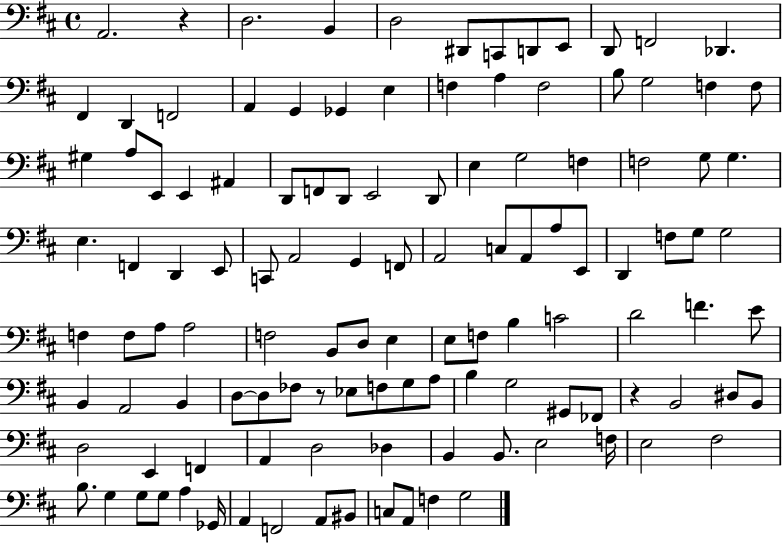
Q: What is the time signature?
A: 4/4